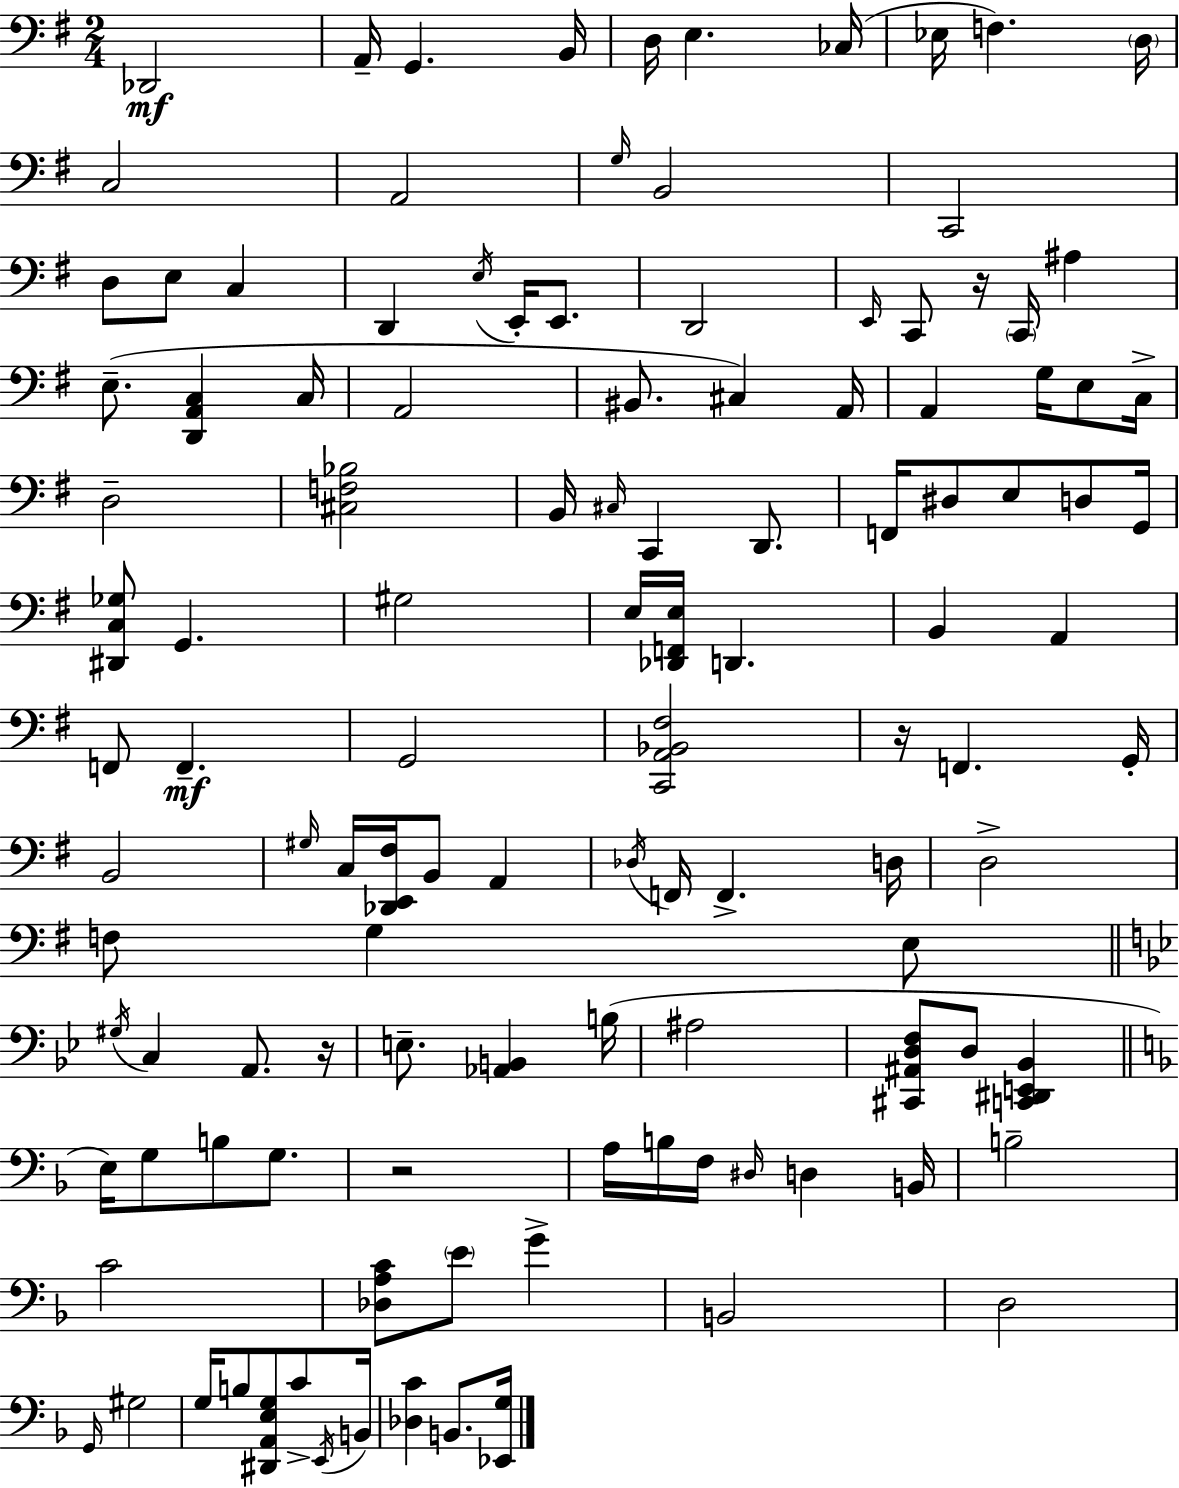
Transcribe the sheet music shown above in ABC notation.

X:1
T:
M:2/4
L:1/8
K:G clef=bass
!mf!_D,,4 | !tenuto!A,,/2 G,,3 B,,/2 | D,/2 E,3 (_C,/2 | _E,/2 =F,3) D,/2 |
C,4 | A,,4 | {G,/2} B,,4 | C,,4 |
D, E, C,2 | D,,2 {/E,/2} .E,,/2 E,,3/2 | D,,4 | {E,,/2} C,, z/2 C,,/2 ^A,2 |
(!tenuto!E,3/2 [D,,A,,C,]2 C,/2 | A,,4 | ^B,,3/2 ^C,2) A,,/2 | A,,2 G,/2 E, !accent!C,/2 |
!tenuto!D,4 | [^C,=F,_B,]4 | B,,/2 {^C,/2} =C,,2 D,,3/2 | =F,,/2 ^D, E, =D, G,,/2 |
[^D,,C,_G,] =G,,3 | ^G,4 | E,/2 [_D,,=F,,E,]/2 =D,,3 | B,,2 A,,2 |
=F,, !mf!!tenuto!=F,,3 | G,,4 | [C,,A,,_B,,F,]4 | z/2 =F,,3 .G,,/2 |
B,,4 | {^G,/2} C,/2 [_D,,E,,F,]/2 B,, A,,2 | {/_D,/2} =F,,/2 !accent!=F,,3 =D,/2 | !accent!D,4 |
=F, G,2 E, ||
K:Bb clef=bass
{/^G,/2} C,2 A,,3/2 z/2 | !tenuto!=E,3/2 [_A,,=B,,]2 (=B,/2 | ^A,4 | [^C,,^A,,D,F,] D, [=C,,^D,,=E,,B,,]2 ||
K:F clef=bass
E,/2) G, =B, G,3/2 | z4 | A,/2 =B,/2 F,/2 {^D,/2} =D,2 =B,,/2 | !tenuto!=B,4 |
C4 | [_D,A,C] E !accent!G2 | =B,,4 | D,4 |
{G,,/2} ^G,4 | G,/2 =B, [^D,,A,,E,G,] !accent!C {/E,,/2} =B,,/2 | [_D,C]2 =B,,3/2 [_E,,G,]/2 |]